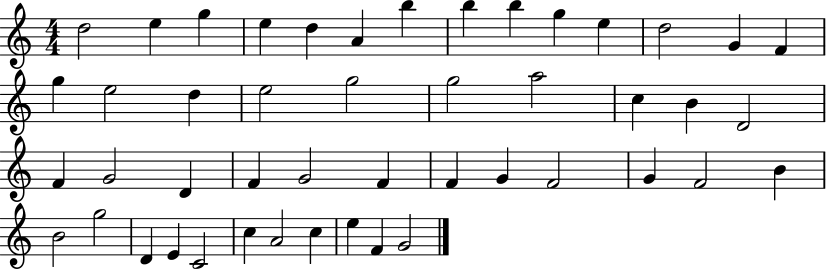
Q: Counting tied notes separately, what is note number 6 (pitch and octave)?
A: A4